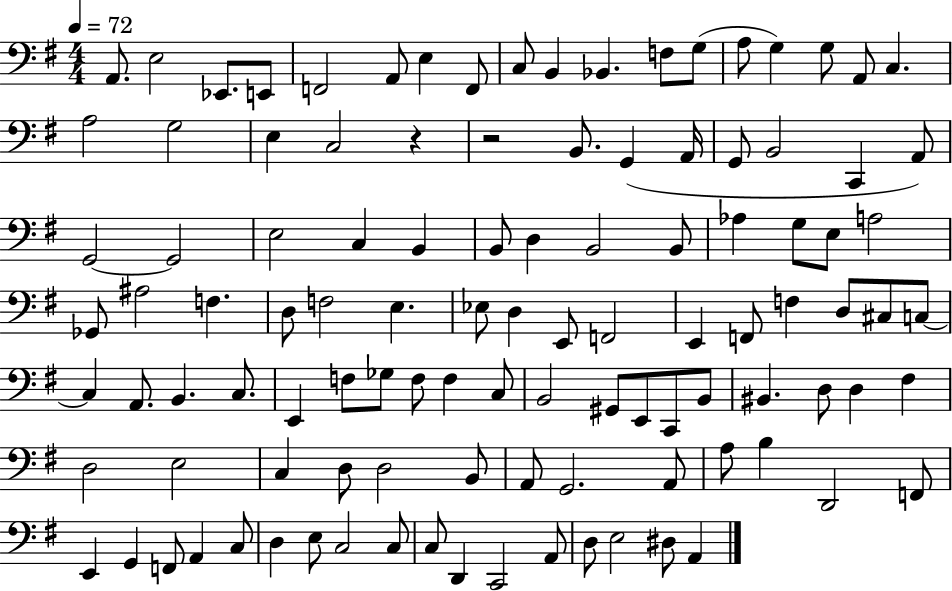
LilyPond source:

{
  \clef bass
  \numericTimeSignature
  \time 4/4
  \key g \major
  \tempo 4 = 72
  a,8. e2 ees,8. e,8 | f,2 a,8 e4 f,8 | c8 b,4 bes,4. f8 g8( | a8 g4) g8 a,8 c4. | \break a2 g2 | e4 c2 r4 | r2 b,8. g,4( a,16 | g,8 b,2 c,4 a,8) | \break g,2~ g,2 | e2 c4 b,4 | b,8 d4 b,2 b,8 | aes4 g8 e8 a2 | \break ges,8 ais2 f4. | d8 f2 e4. | ees8 d4 e,8 f,2 | e,4 f,8 f4 d8 cis8 c8~ | \break c4 a,8. b,4. c8. | e,4 f8 ges8 f8 f4 c8 | b,2 gis,8 e,8 c,8 b,8 | bis,4. d8 d4 fis4 | \break d2 e2 | c4 d8 d2 b,8 | a,8 g,2. a,8 | a8 b4 d,2 f,8 | \break e,4 g,4 f,8 a,4 c8 | d4 e8 c2 c8 | c8 d,4 c,2 a,8 | d8 e2 dis8 a,4 | \break \bar "|."
}